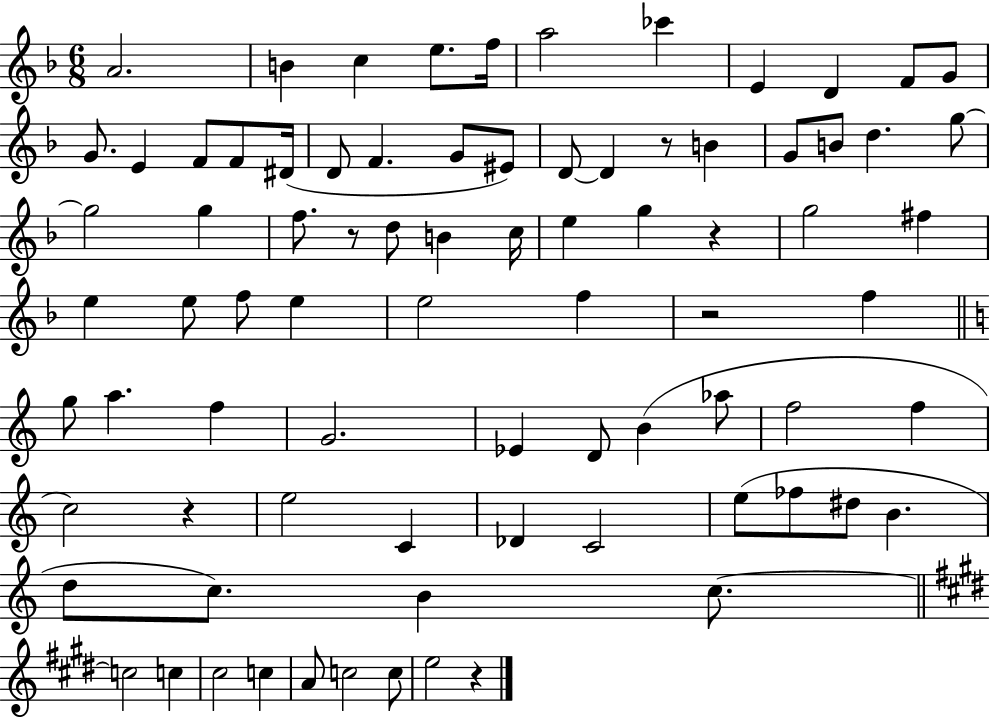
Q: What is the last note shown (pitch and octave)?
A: E5